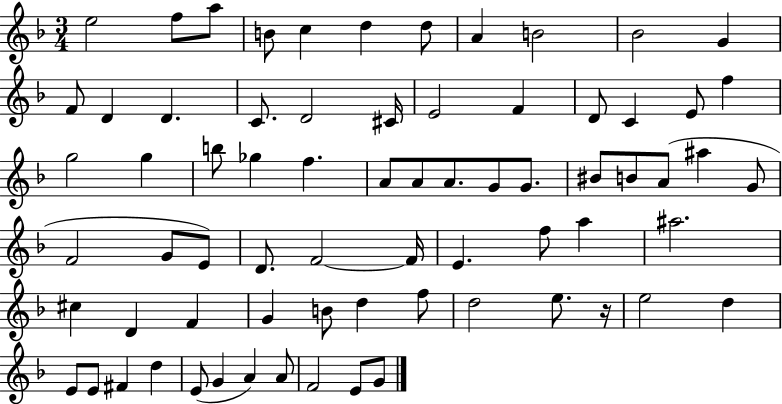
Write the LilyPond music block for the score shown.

{
  \clef treble
  \numericTimeSignature
  \time 3/4
  \key f \major
  e''2 f''8 a''8 | b'8 c''4 d''4 d''8 | a'4 b'2 | bes'2 g'4 | \break f'8 d'4 d'4. | c'8. d'2 cis'16 | e'2 f'4 | d'8 c'4 e'8 f''4 | \break g''2 g''4 | b''8 ges''4 f''4. | a'8 a'8 a'8. g'8 g'8. | bis'8 b'8 a'8( ais''4 g'8 | \break f'2 g'8 e'8) | d'8. f'2~ f'16 | e'4. f''8 a''4 | ais''2. | \break cis''4 d'4 f'4 | g'4 b'8 d''4 f''8 | d''2 e''8. r16 | e''2 d''4 | \break e'8 e'8 fis'4 d''4 | e'8( g'4 a'4) a'8 | f'2 e'8 g'8 | \bar "|."
}